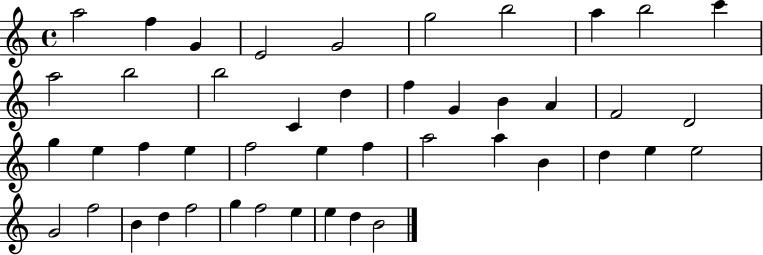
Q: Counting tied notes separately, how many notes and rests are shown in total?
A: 45